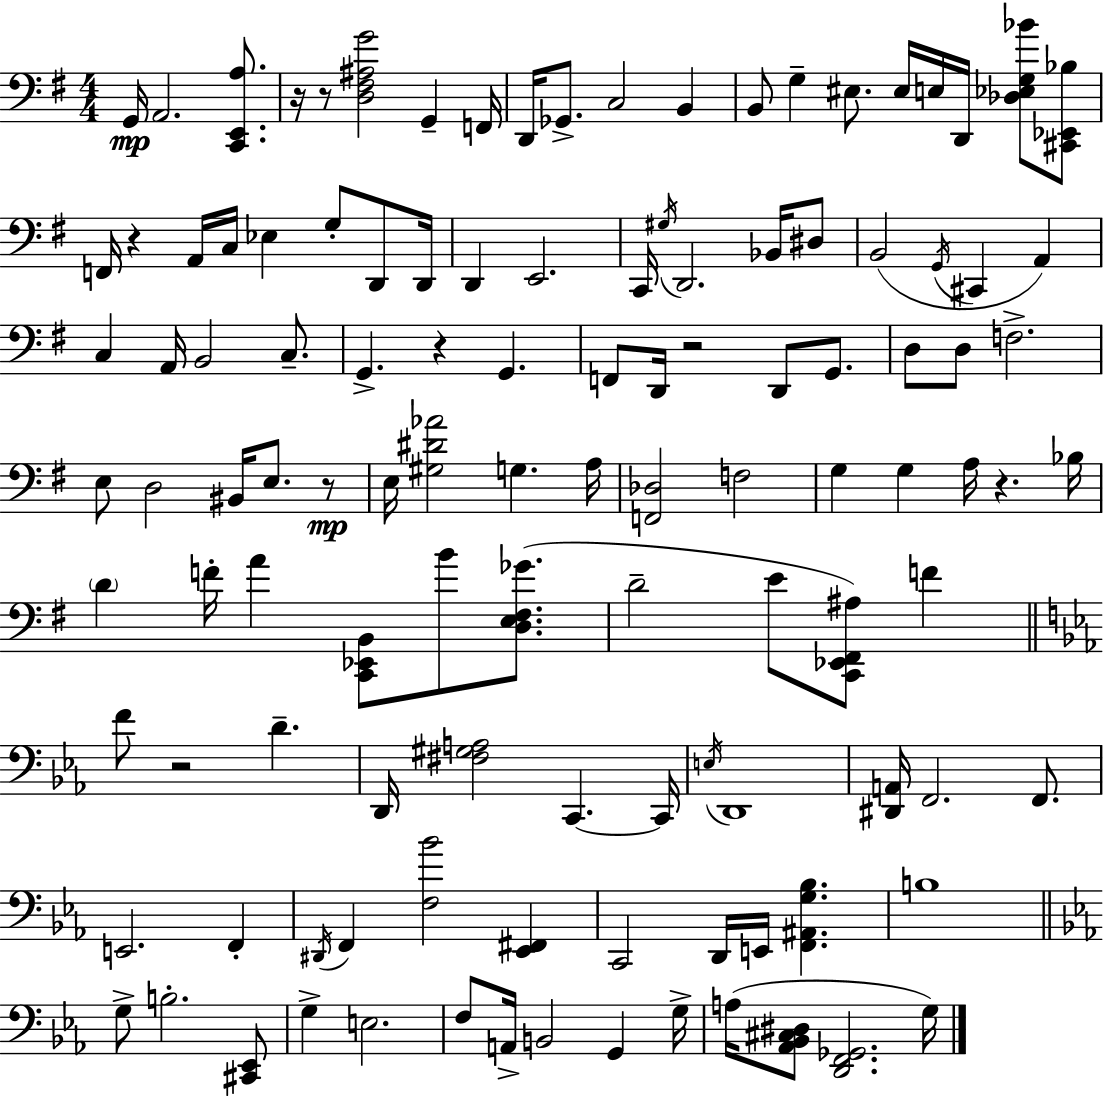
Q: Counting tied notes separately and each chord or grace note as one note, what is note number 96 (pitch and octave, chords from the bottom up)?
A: G3